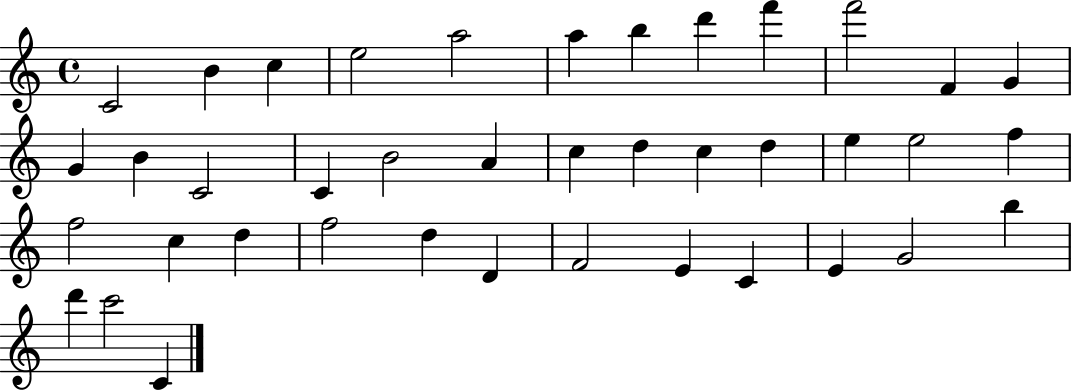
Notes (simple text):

C4/h B4/q C5/q E5/h A5/h A5/q B5/q D6/q F6/q F6/h F4/q G4/q G4/q B4/q C4/h C4/q B4/h A4/q C5/q D5/q C5/q D5/q E5/q E5/h F5/q F5/h C5/q D5/q F5/h D5/q D4/q F4/h E4/q C4/q E4/q G4/h B5/q D6/q C6/h C4/q